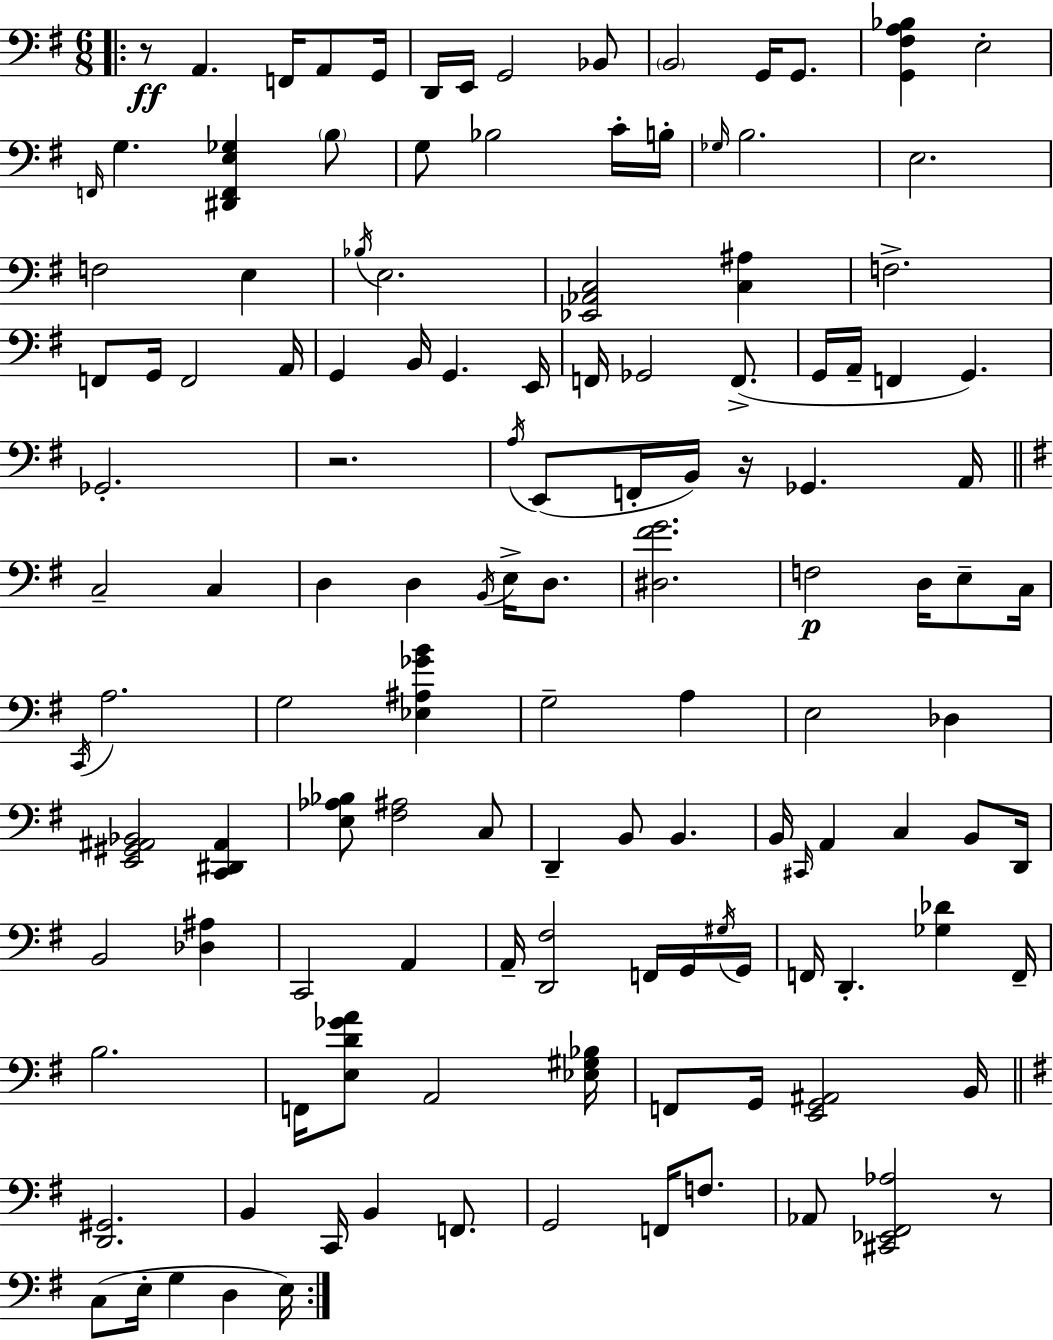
X:1
T:
M:6/8
L:1/8
K:Em clef=bass
|: !ff!z A,,3 =F,,/2 A,, G,,/2 | D,,/2 E,,/2 G,,4 _B,, | B,,4 G,,/2 G,,3/2 | [G,,F,A,_B,]2 .E,4 |
{=F,,/2} G,3 [^D,,=F,,E,_G,]2 B, | G, _B,4 .C/2 .=B,/2 | {_G,/2} B,6 | E,6 |
=F,4 E,2 | {/_B,/2} E,6 | [_E,,_A,,C,]4 [C,^A,]2 | !accent!=F,6 |
=F,, G,,/2 =F,,4 A,,/2 | G,,2 B,,/2 G,,3 E,,/2 | =F,,/2 _G,,4 (!accent!=F,,3/2 | G,,/2 !tenuto!A,,/2 =F,,2 G,,3) |
._G,,6 | z6 | {/A,/2} (E,, .=F,,/2 B,,/2) z/2 _G,,3 A,,/2 ||
K:G clef=bass
!tenuto!C,4 C,2 | D,2 D,2 {/B,,/2} !accent!E,/2 D,3/2 | [^D,FG]6 | !p!=F,4 D,/2 !tenuto!E, C,/2 |
{/C,,/2} A,6 | G,4 [_E,^A,_GB]2 | !tenuto!G,4 A,2 | E,4 _D,2 |
[E,,^G,,^A,,_B,,]4 [C,,^D,,^A,,]2 | [E,_A,_B,] [F,^A,]4 C, | !tenuto!D,,2 B,, B,,3 | B,,/2 {^C,,/2} A,,2 =C,2 B,, D,,/2 |
B,,4 [_D,^A,]2 | C,,4 A,,2 | !tenuto!A,,/2 [D,,F,]4 =F,,/2 G,,/2 {/^G,/2} =G,,/2 | =F,,/2 .D,,3 [_G,_D]2 !tenuto!=F,,/2 |
B,6 | =F,,/2 [E,D_GA] A,,4 [_E,^G,_B,]/2 | =F,, G,,/2 [E,,G,,^A,,]4 B,,/2 ||
K:Em clef=bass
[D,,^G,,]6 | B,,2 C,,/2 B,,2 =F,,3/2 | G,,4 =F,,/2 =F,3/2 | _A,, [^C,,_E,,F,,_A,]4 z |
(C, .E,/2 G,2 D,2 E,/2) :|